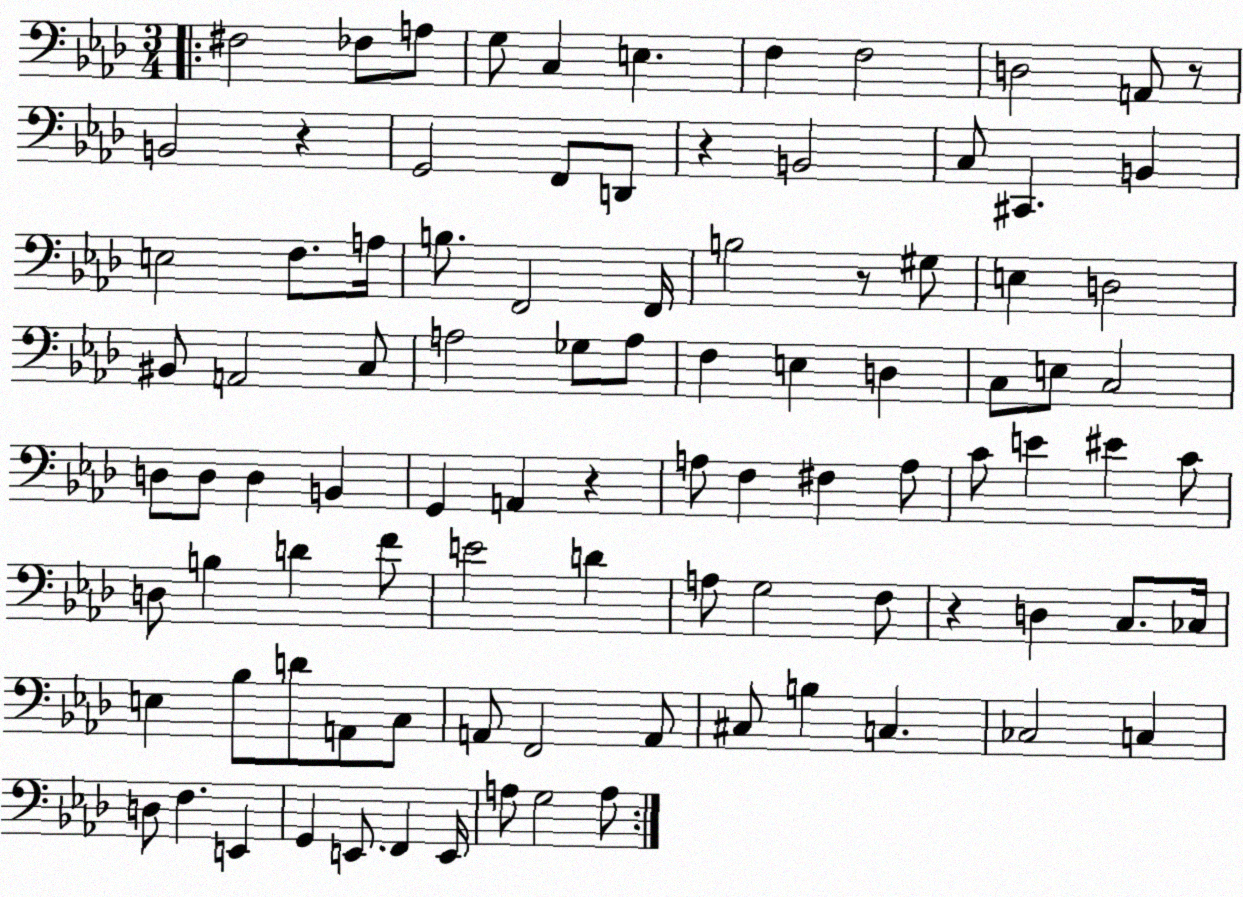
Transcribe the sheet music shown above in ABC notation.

X:1
T:
M:3/4
L:1/8
K:Ab clef=bass
|: ^F,4 _F, =A, | G, C,2 =E,3 | F,2 F,4 | =D,4 =A,, z |
=B,,4 z2 | G,,4 F,, =D,, | z2 =B,,4 | C, ^C,,3 =B,,2 |
=E,4 F,3/2 =A,/2 | =B,3/2 F,,4 F,,/2 | =B,4 z ^G, | =E,2 =D,4 |
^B,, =A,,4 C, | =A,4 _G, =A, | F,2 =E,2 =D,2 | C, =E, C,4 |
=D, =D, =D,2 =B,,2 | G,,2 =A,,2 z2 | =A, F,2 ^F,2 =A, | C =E2 ^E2 C |
=D, =B,2 =D2 F | =E4 =D2 | =A, G,4 F, | z2 =D,2 C,3/2 _C,/2 |
=E,2 B, =D =A,, C, | =A,, F,,4 =A,, | ^C, =B,2 =C,3 | _C,4 =C,2 |
=D, F,3 =E,,2 | G,,2 =E,,3/2 F,,2 =E,,/2 | =A, G,4 =A, :|